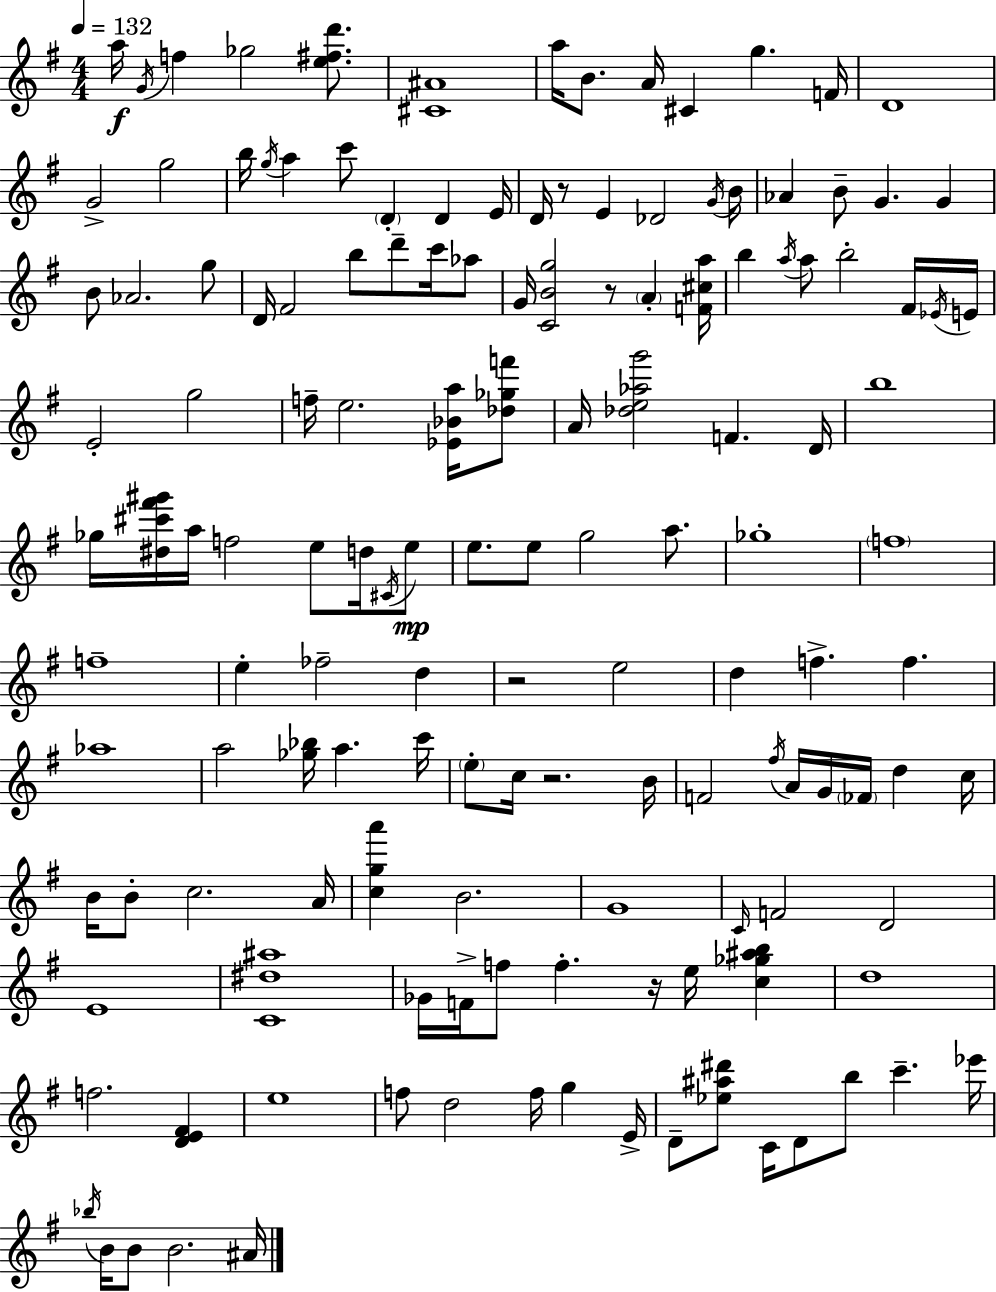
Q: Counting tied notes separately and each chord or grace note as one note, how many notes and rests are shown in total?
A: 143